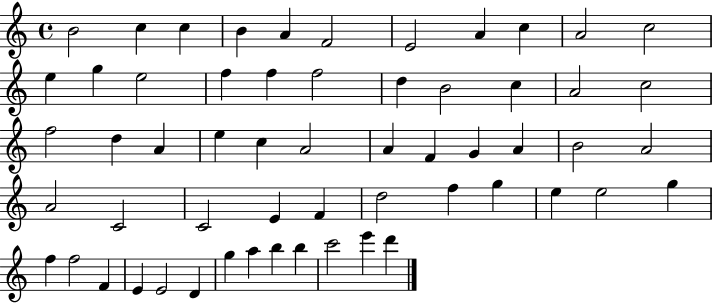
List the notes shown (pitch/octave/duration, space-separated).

B4/h C5/q C5/q B4/q A4/q F4/h E4/h A4/q C5/q A4/h C5/h E5/q G5/q E5/h F5/q F5/q F5/h D5/q B4/h C5/q A4/h C5/h F5/h D5/q A4/q E5/q C5/q A4/h A4/q F4/q G4/q A4/q B4/h A4/h A4/h C4/h C4/h E4/q F4/q D5/h F5/q G5/q E5/q E5/h G5/q F5/q F5/h F4/q E4/q E4/h D4/q G5/q A5/q B5/q B5/q C6/h E6/q D6/q